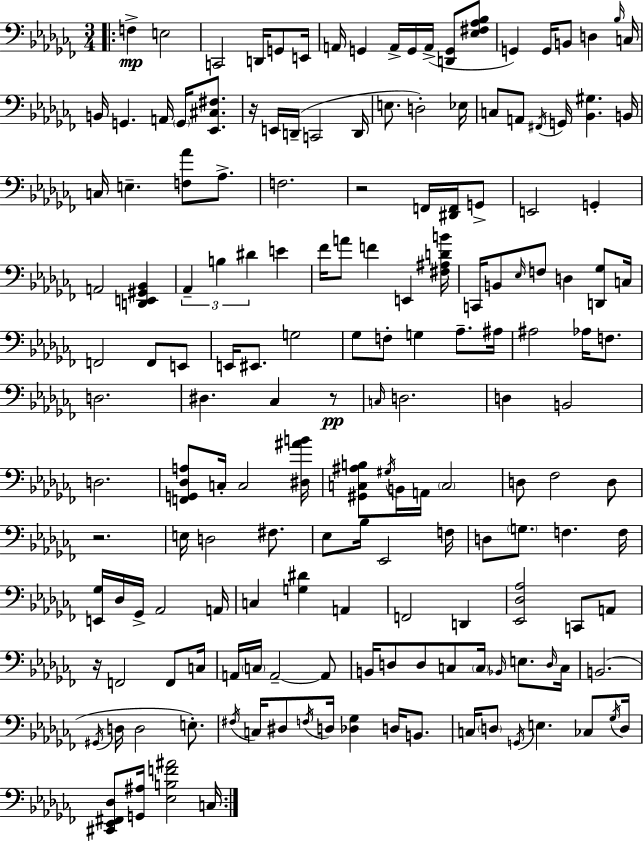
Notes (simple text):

F3/q E3/h C2/h D2/s G2/e E2/s A2/s G2/q A2/s G2/s A2/s [D2,G2]/e [Eb3,F#3,Ab3,Bb3]/e G2/q G2/s B2/e D3/q {Bb3/s} C3/s B2/s G2/q. A2/s G2/s [Eb2,C#3,F#3]/e. R/s E2/s D2/s C2/h D2/s E3/e. D3/h Eb3/s C3/e A2/e {F#2/s} G2/s [Bb2,G#3]/q. B2/s C3/s E3/q. [F3,Ab4]/e Ab3/e. F3/h. R/h F2/s [D#2,F2]/s G2/e E2/h G2/q A2/h [D2,E2,G#2,Bb2]/q 3(Ab2/q B3/q D#4/q) E4/q Fb4/s A4/e F4/q E2/q [F#3,A#3,D4,B4]/s C2/s B2/e {Eb3/s} F3/e D3/q [D2,Gb3]/e C3/s F2/h F2/e E2/e E2/s E#2/e. G3/h Gb3/e F3/e G3/q Ab3/e. A#3/s A#3/h Ab3/s F3/e. D3/h. D#3/q. Cb3/q R/e {C3/s} D3/h. D3/q B2/h D3/h. [F2,G2,Db3,A3]/e C3/s C3/h [D#3,A#4,B4]/s [G#2,C3,A#3,B3]/e {G#3/s} B2/s A2/s C3/h D3/e Fb3/h D3/e R/h. E3/s D3/h F#3/e. Eb3/e Bb3/s Eb2/h F3/s D3/e G3/e. F3/q. F3/s [E2,Gb3]/s Db3/s Gb2/s Ab2/h A2/s C3/q [G3,D#4]/q A2/q F2/h D2/q [Eb2,Db3,Ab3]/h C2/e A2/e R/s F2/h F2/e C3/s A2/s C3/s A2/h A2/e B2/s D3/e D3/e C3/e C3/s {Bb2/s} E3/e. {D3/s} C3/s B2/h. {G#2/s} D3/s D3/h E3/e. {F#3/s} C3/s D#3/e {F3/s} D3/s [Db3,Gb3]/q D3/s B2/e. C3/s D3/e {G2/s} E3/q. Cb3/e {Gb3/s} D3/s [C#2,Eb2,F#2,Db3]/e [G2,A#3]/s [Eb3,B3,F4,A#4]/h C3/s